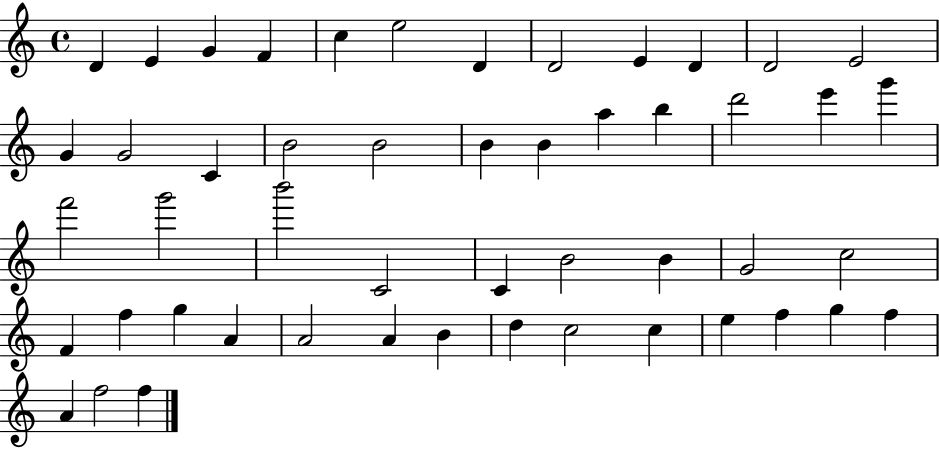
X:1
T:
M:C
L:1/8
K:C
D2 E2 G2 F2 | c2 e4 D2 | D4 E2 D2 | D4 E4 |
G2 G4 C2 | B4 B4 | B2 B2 a2 b2 | d'4 e'2 g'2 |
f'4 g'4 | b'4 C4 | C2 B4 B2 | G4 c4 |
F2 f2 g2 A2 | A4 A2 B2 | d2 c4 c2 | e2 f2 g2 f2 |
A2 f4 f2 |]